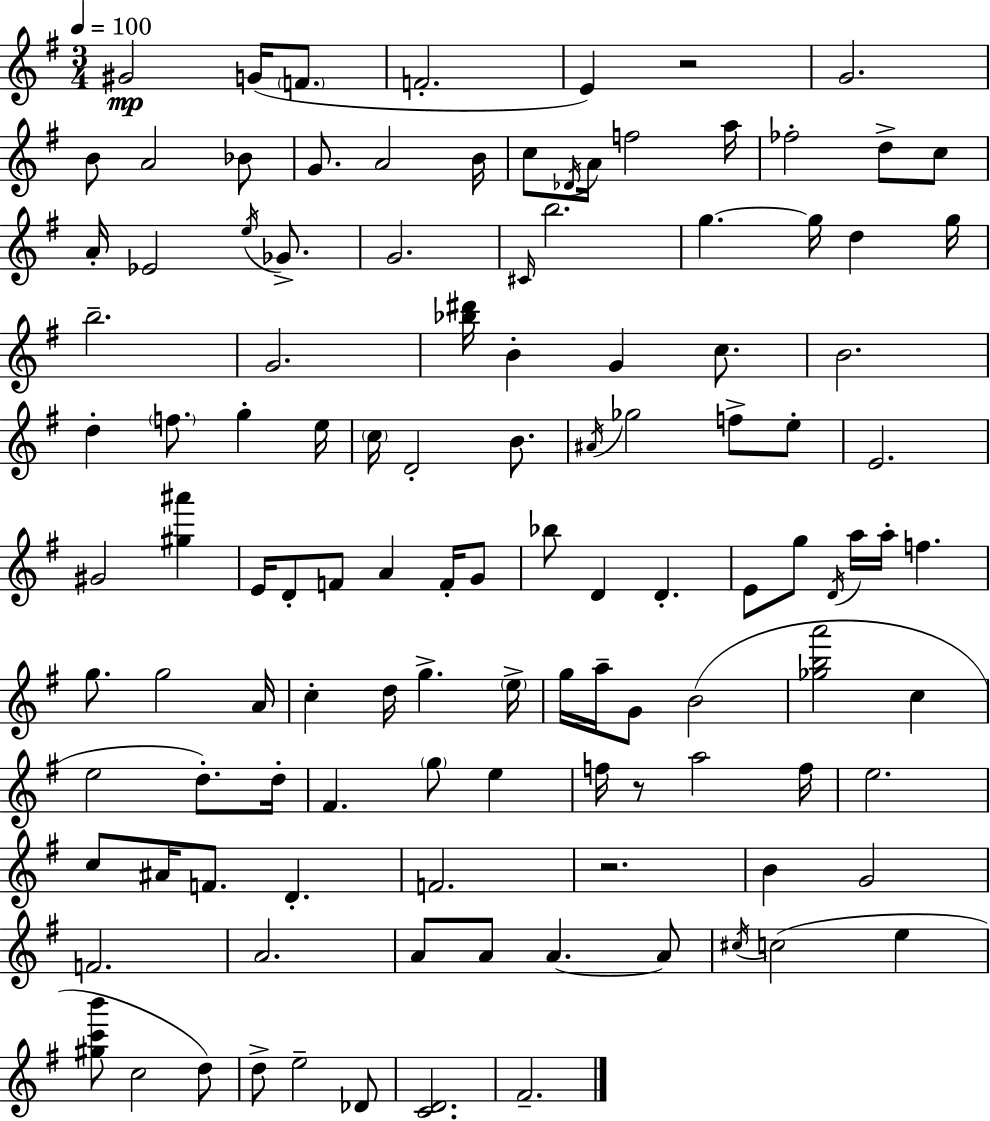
{
  \clef treble
  \numericTimeSignature
  \time 3/4
  \key e \minor
  \tempo 4 = 100
  gis'2\mp g'16( \parenthesize f'8. | f'2.-. | e'4) r2 | g'2. | \break b'8 a'2 bes'8 | g'8. a'2 b'16 | c''8 \acciaccatura { des'16 } a'16 f''2 a''16 | fes''2-. d''8-> c''8 | \break a'16-. ees'2 \acciaccatura { e''16 } ges'8.-> | g'2. | \grace { cis'16 } b''2. | g''4.~ g''16 d''4 g''16 | \break b''2.-- | g'2. | <bes'' dis'''>16 b'4-. g'4 c''8. | b'2. | \break d''4-. \parenthesize f''8. g''4-. e''16 | \parenthesize c''16 d'2-. b'8. | \acciaccatura { ais'16 } ges''2 f''8-> e''8-. | e'2. | \break gis'2 <gis'' ais'''>4 | e'16 d'8-. f'8 a'4 f'16-. g'8 | bes''8 d'4 d'4.-. | e'8 g''8 \acciaccatura { d'16 } a''16 a''16-. f''4. | \break g''8. g''2 a'16 | c''4-. d''16 g''4.-> \parenthesize e''16-> | g''16 a''16-- g'8 b'2( | <ges'' b'' a'''>2 c''4 | \break e''2 d''8.-.) d''16-. | fis'4. \parenthesize g''8 e''4 | f''16 r8 a''2 f''16 | e''2. | \break c''8 ais'16 f'8. d'4.-. | f'2. | r2. | b'4 g'2 | \break f'2. | a'2. | a'8 a'8 a'4.~ a'8 | \acciaccatura { cis''16 } c''2( e''4 | \break <gis'' c''' b'''>8 c''2 d''8) | d''8-> e''2-- des'8 | <c' d'>2. | fis'2.-- | \break \bar "|."
}